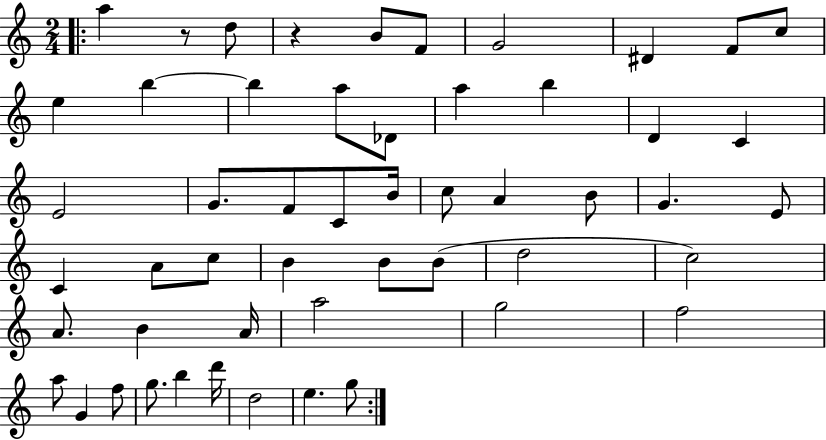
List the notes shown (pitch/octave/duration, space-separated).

A5/q R/e D5/e R/q B4/e F4/e G4/h D#4/q F4/e C5/e E5/q B5/q B5/q A5/e Db4/e A5/q B5/q D4/q C4/q E4/h G4/e. F4/e C4/e B4/s C5/e A4/q B4/e G4/q. E4/e C4/q A4/e C5/e B4/q B4/e B4/e D5/h C5/h A4/e. B4/q A4/s A5/h G5/h F5/h A5/e G4/q F5/e G5/e. B5/q D6/s D5/h E5/q. G5/e